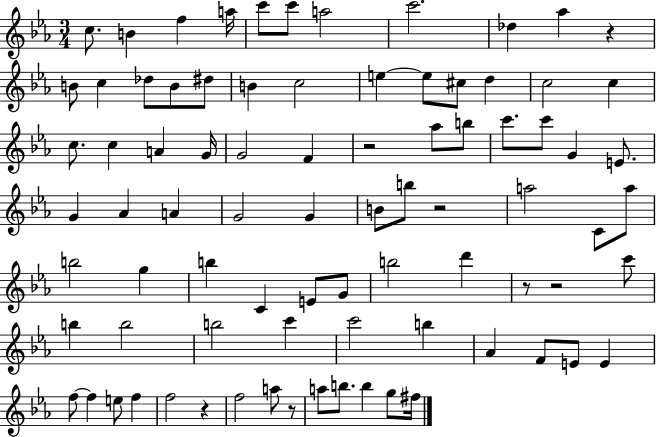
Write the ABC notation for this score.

X:1
T:
M:3/4
L:1/8
K:Eb
c3/2 =B2 f2 =a/2 | c' c' =a4 | c'6 | _d2 a2 z2 |
=B c2 _d =B ^d | =B2 c4 | =e2- =e ^c d2 | c4 c2 |
c3/2 c2 =A2 G/2 | G4 F2 | z4 a =b | c'3/2 c' G2 =E3/2 |
G2 A2 =A2 | G4 G2 | =B =b z4 | =a4 C =a |
=b4 g2 | =b2 C2 =E G | =b4 d'2 | z z4 c' |
=b2 =b4 | =b4 c'2 | c'4 =b2 | A2 F =E =E2 |
f- f2 =e f2 | f4 z2 | f4 =a z | =a =b3/2 =b2 g ^f/2 |]